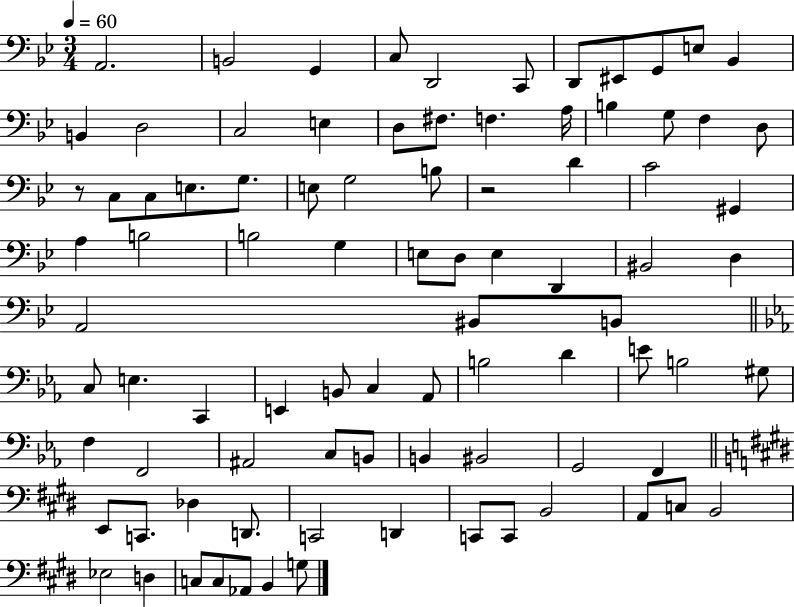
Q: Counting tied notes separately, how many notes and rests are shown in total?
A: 88